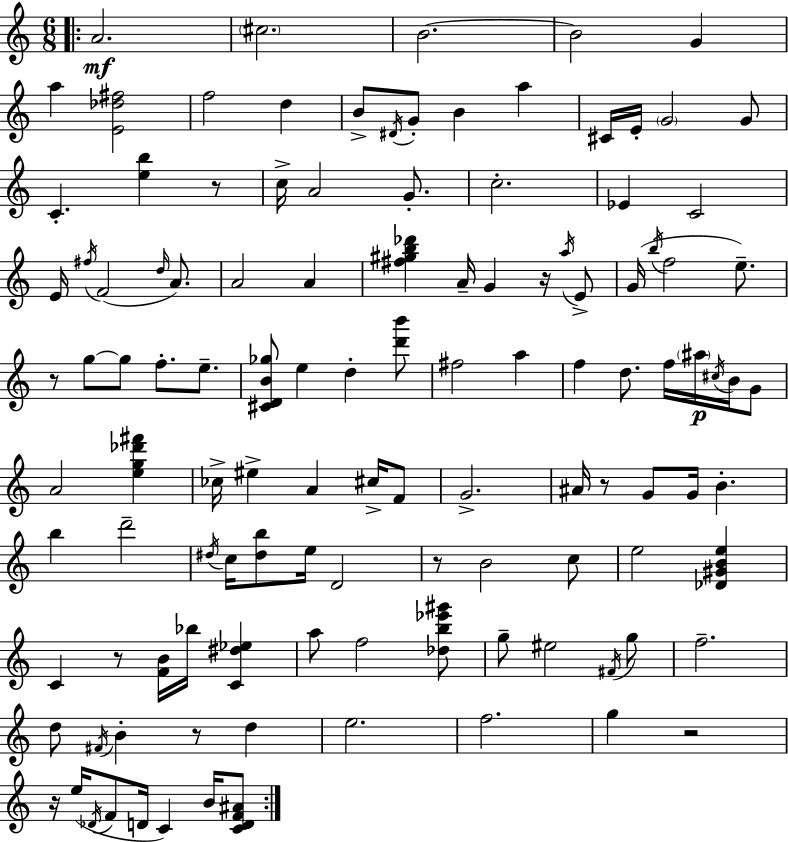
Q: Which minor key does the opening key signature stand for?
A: A minor